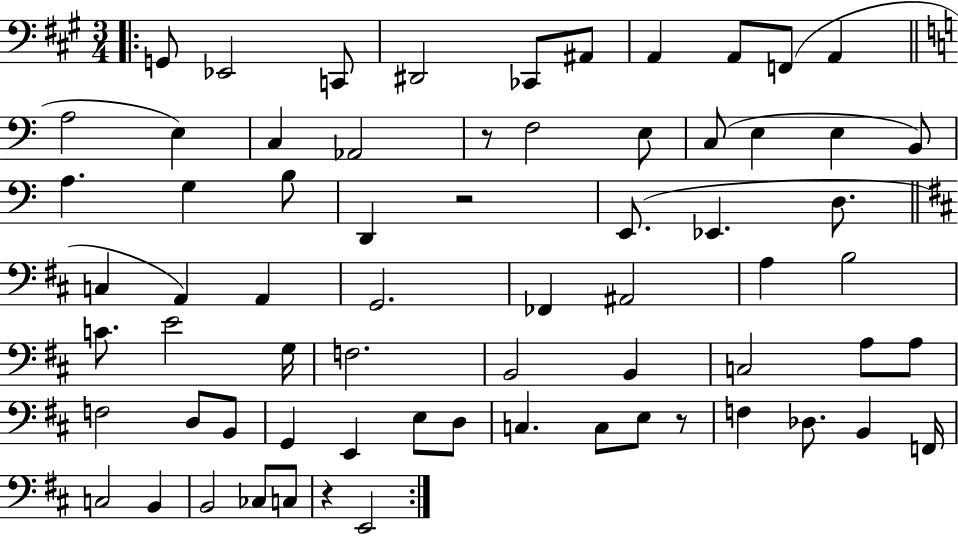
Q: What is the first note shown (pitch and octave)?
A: G2